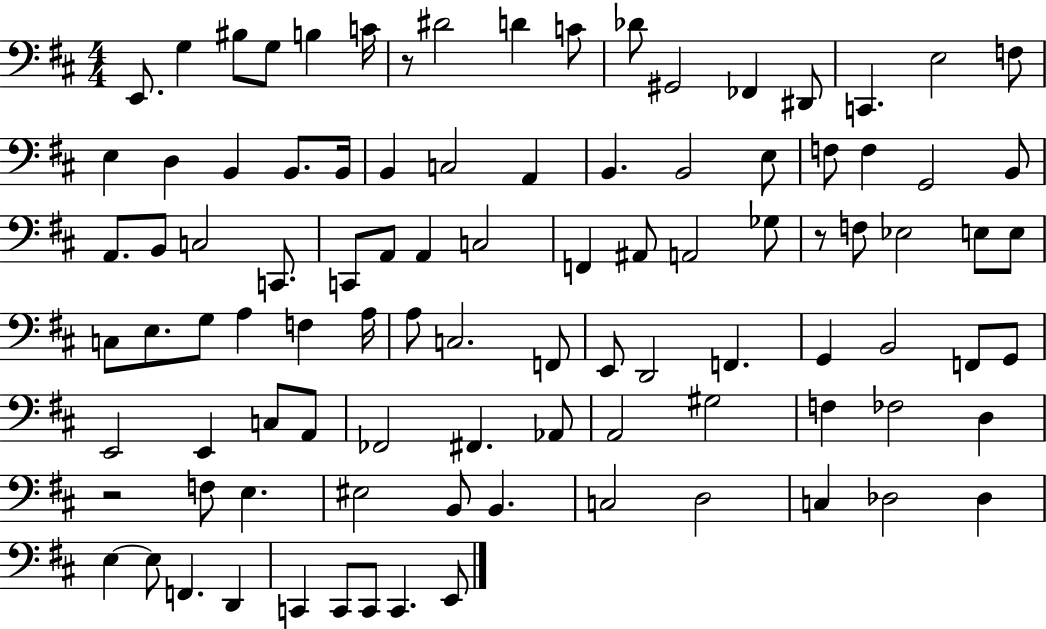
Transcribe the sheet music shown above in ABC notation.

X:1
T:
M:4/4
L:1/8
K:D clef=bass
E,,3/2 G,2 ^B, G, =B,2 =C/2 | z ^D4 =D2 =C | _D ^G,,4 _F,,2 ^D,, | =C,,3 E,4 =F, |
E,2 D,2 B,,2 B,,3/2 B,,/2 | B,,2 =C,4 A,,2 | B,,3 B,,4 E, | =F, =F,2 G,,4 B,, |
A,,3/2 B,, =C,4 =C,,3/2 | =C,, A,, A,,2 =C,4 | =F,,2 ^A,, =A,,4 _G, | z =F, _E,4 =E, =E, |
=C, E,3/2 G, A,2 =F,2 A,/2 | A, =C,6 =F,, | E,, D,,4 =F,,3 | G,,2 B,,4 =F,, G,, |
E,,4 E,,2 =C, A,, | _F,,4 ^F,,3 _A,, | A,,4 ^G,4 | =F,2 _F,4 D,2 |
z4 =F, E,3 | ^E,4 B,, B,,3 | =C,4 D,4 | =C,2 _D,4 _D,2 |
E,2- E, =F,,3 D,,2 | =C,,2 =C,, =C,, =C,,3 E,, |]